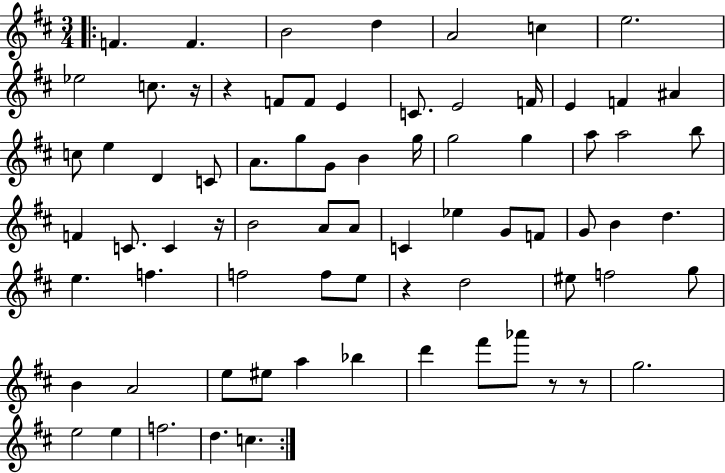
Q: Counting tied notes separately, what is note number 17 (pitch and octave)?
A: F4